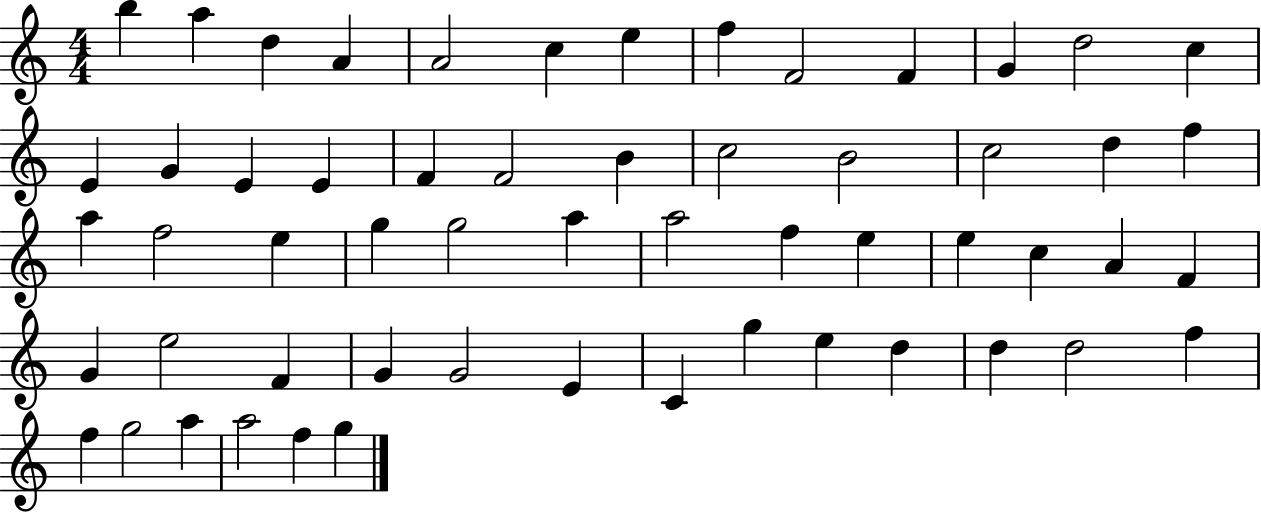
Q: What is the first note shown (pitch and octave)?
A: B5